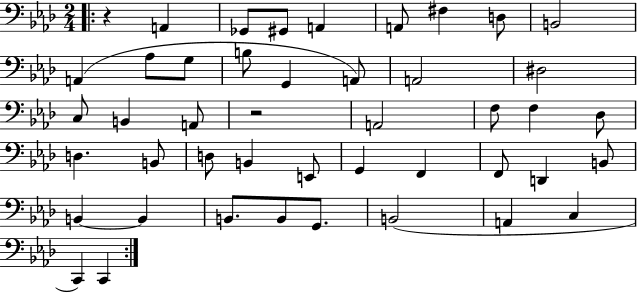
{
  \clef bass
  \numericTimeSignature
  \time 2/4
  \key aes \major
  \repeat volta 2 { \bar ".|:" r4 a,4 | ges,8 gis,8 a,4 | a,8 fis4 d8 | b,2 | \break a,4( aes8 g8 | b8 g,4 a,8) | a,2 | dis2 | \break c8 b,4 a,8 | r2 | a,2 | f8 f4 des8 | \break d4. b,8 | d8 b,4 e,8 | g,4 f,4 | f,8 d,4 b,8 | \break b,4~ b,4 | b,8. b,8 g,8. | b,2( | a,4 c4 | \break c,4) c,4 | }
}